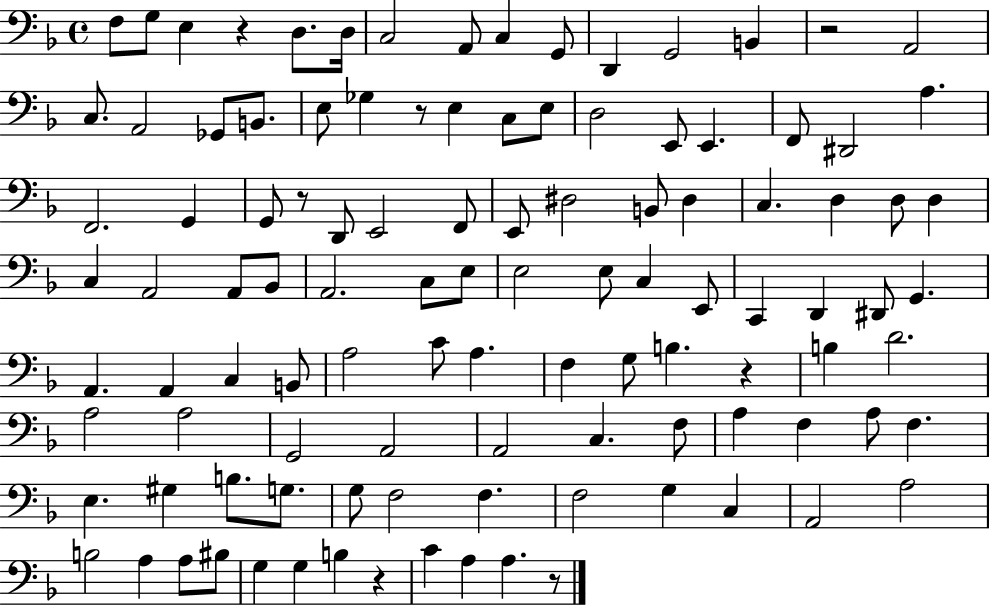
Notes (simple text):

F3/e G3/e E3/q R/q D3/e. D3/s C3/h A2/e C3/q G2/e D2/q G2/h B2/q R/h A2/h C3/e. A2/h Gb2/e B2/e. E3/e Gb3/q R/e E3/q C3/e E3/e D3/h E2/e E2/q. F2/e D#2/h A3/q. F2/h. G2/q G2/e R/e D2/e E2/h F2/e E2/e D#3/h B2/e D#3/q C3/q. D3/q D3/e D3/q C3/q A2/h A2/e Bb2/e A2/h. C3/e E3/e E3/h E3/e C3/q E2/e C2/q D2/q D#2/e G2/q. A2/q. A2/q C3/q B2/e A3/h C4/e A3/q. F3/q G3/e B3/q. R/q B3/q D4/h. A3/h A3/h G2/h A2/h A2/h C3/q. F3/e A3/q F3/q A3/e F3/q. E3/q. G#3/q B3/e. G3/e. G3/e F3/h F3/q. F3/h G3/q C3/q A2/h A3/h B3/h A3/q A3/e B#3/e G3/q G3/q B3/q R/q C4/q A3/q A3/q. R/e